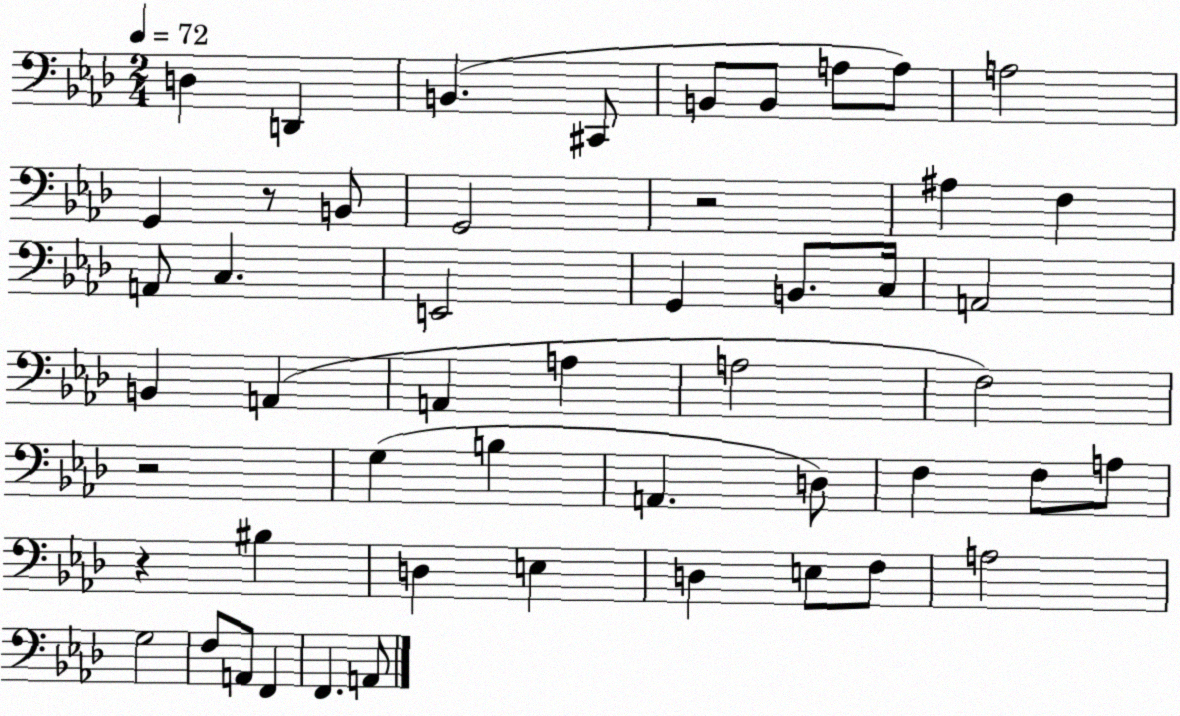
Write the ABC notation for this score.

X:1
T:
M:2/4
L:1/8
Q:1/4=72
K:Ab clef=bass
=D,2 =D,,2 | (=B,,3 ^C,, | =B,, =B,, =A, =A,) | =A,4 |
G,,2 z =B,, | G,,4 | z4 | ^A,2 F,2 |
=A,, C,3 | =E,,4 | G,,2 =B,,3/2 C,/2 | =A,,4 |
=B,,2 (=A,,2 | =A,,2 =A,2 | =A,4 | F,4) |
z4 | (G,2 =B,2 | =A,,3 =D,) | F,2 F, =A, |
z2 ^B,2 | =D,2 =E,2 | =D,2 =E, F, | =A,4 |
G,4 | F, =A,, F,,2 | F,,3 =A,, |]